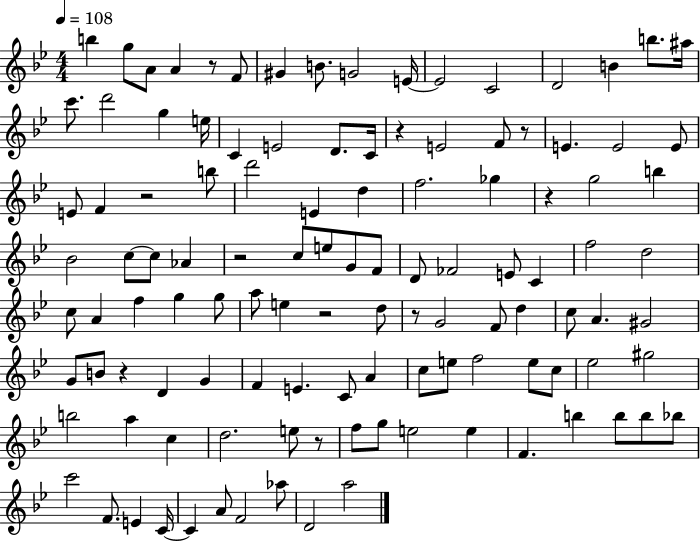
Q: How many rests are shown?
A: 10